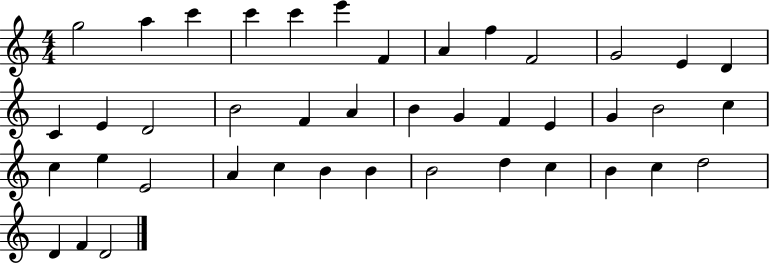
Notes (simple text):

G5/h A5/q C6/q C6/q C6/q E6/q F4/q A4/q F5/q F4/h G4/h E4/q D4/q C4/q E4/q D4/h B4/h F4/q A4/q B4/q G4/q F4/q E4/q G4/q B4/h C5/q C5/q E5/q E4/h A4/q C5/q B4/q B4/q B4/h D5/q C5/q B4/q C5/q D5/h D4/q F4/q D4/h